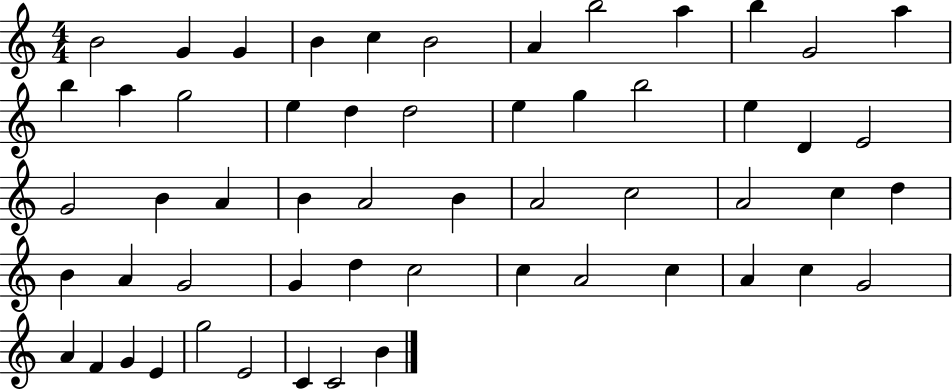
{
  \clef treble
  \numericTimeSignature
  \time 4/4
  \key c \major
  b'2 g'4 g'4 | b'4 c''4 b'2 | a'4 b''2 a''4 | b''4 g'2 a''4 | \break b''4 a''4 g''2 | e''4 d''4 d''2 | e''4 g''4 b''2 | e''4 d'4 e'2 | \break g'2 b'4 a'4 | b'4 a'2 b'4 | a'2 c''2 | a'2 c''4 d''4 | \break b'4 a'4 g'2 | g'4 d''4 c''2 | c''4 a'2 c''4 | a'4 c''4 g'2 | \break a'4 f'4 g'4 e'4 | g''2 e'2 | c'4 c'2 b'4 | \bar "|."
}